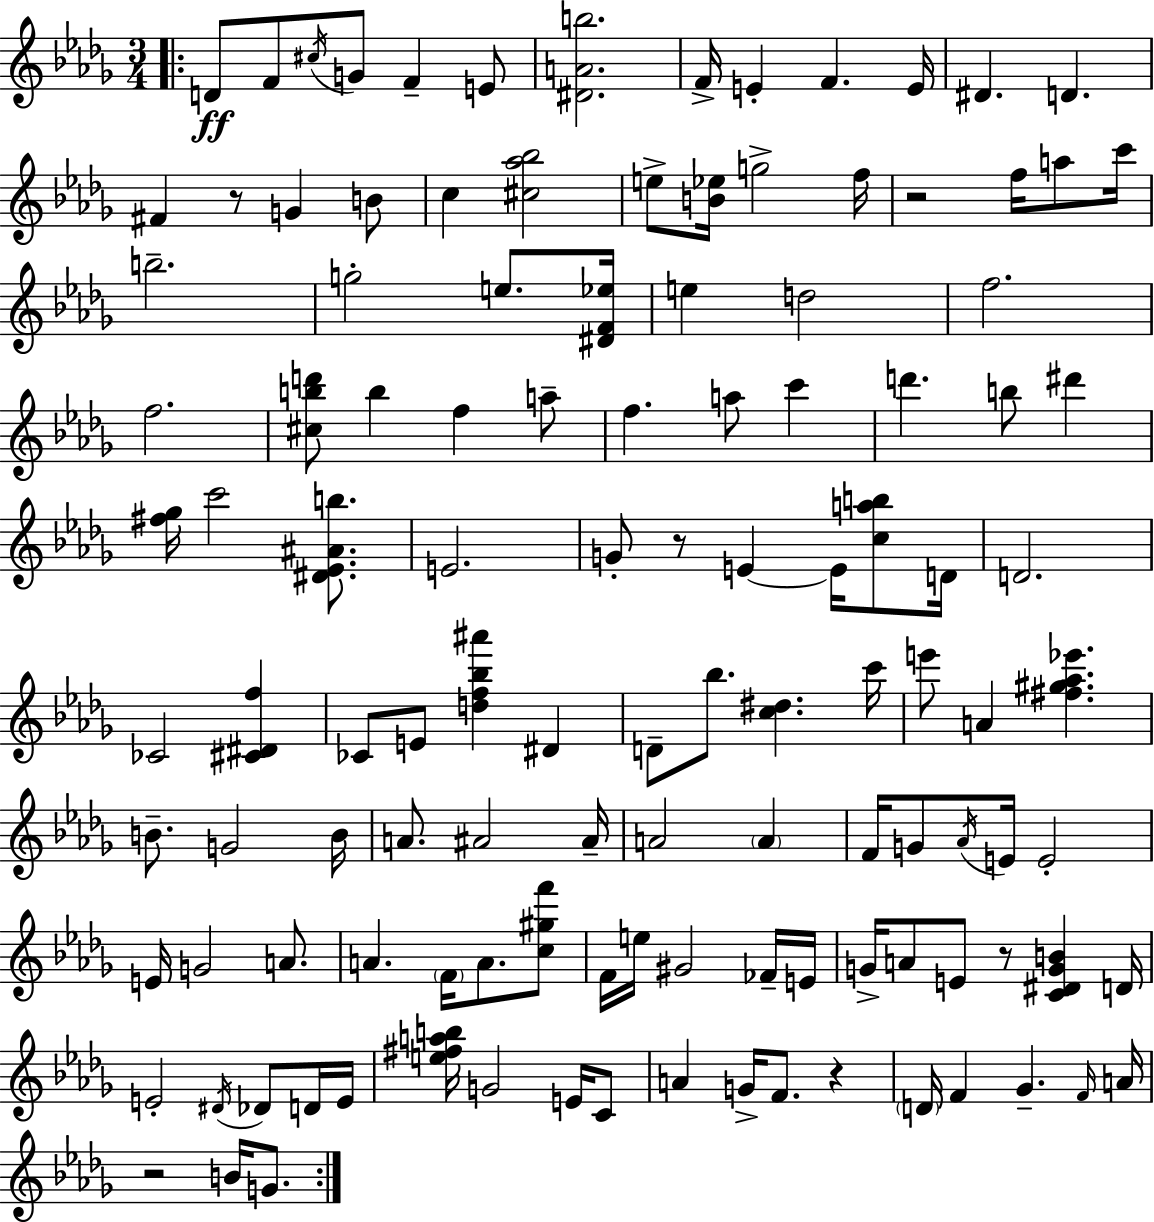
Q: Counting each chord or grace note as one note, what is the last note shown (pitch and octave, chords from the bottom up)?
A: G4